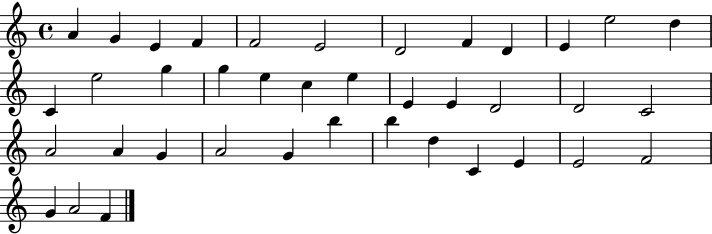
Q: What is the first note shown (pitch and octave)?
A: A4